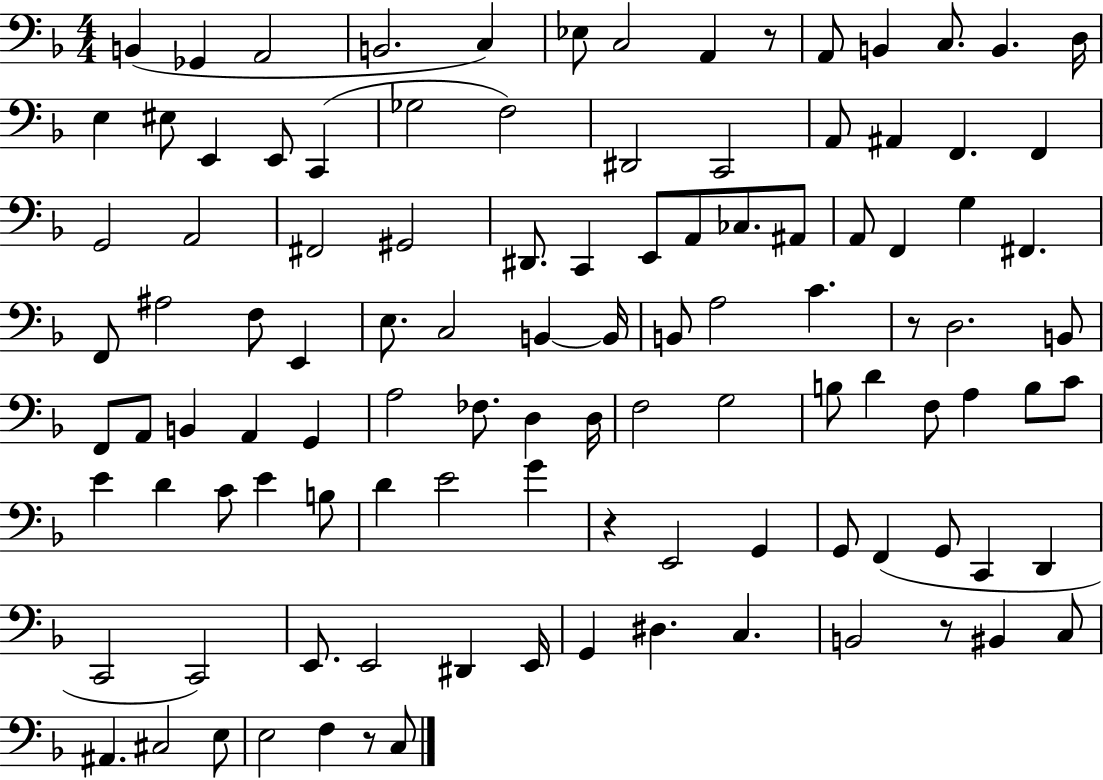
{
  \clef bass
  \numericTimeSignature
  \time 4/4
  \key f \major
  b,4( ges,4 a,2 | b,2. c4) | ees8 c2 a,4 r8 | a,8 b,4 c8. b,4. d16 | \break e4 eis8 e,4 e,8 c,4( | ges2 f2) | dis,2 c,2 | a,8 ais,4 f,4. f,4 | \break g,2 a,2 | fis,2 gis,2 | dis,8. c,4 e,8 a,8 ces8. ais,8 | a,8 f,4 g4 fis,4. | \break f,8 ais2 f8 e,4 | e8. c2 b,4~ b,16 | b,8 a2 c'4. | r8 d2. b,8 | \break f,8 a,8 b,4 a,4 g,4 | a2 fes8. d4 d16 | f2 g2 | b8 d'4 f8 a4 b8 c'8 | \break e'4 d'4 c'8 e'4 b8 | d'4 e'2 g'4 | r4 e,2 g,4 | g,8 f,4( g,8 c,4 d,4 | \break c,2 c,2) | e,8. e,2 dis,4 e,16 | g,4 dis4. c4. | b,2 r8 bis,4 c8 | \break ais,4. cis2 e8 | e2 f4 r8 c8 | \bar "|."
}